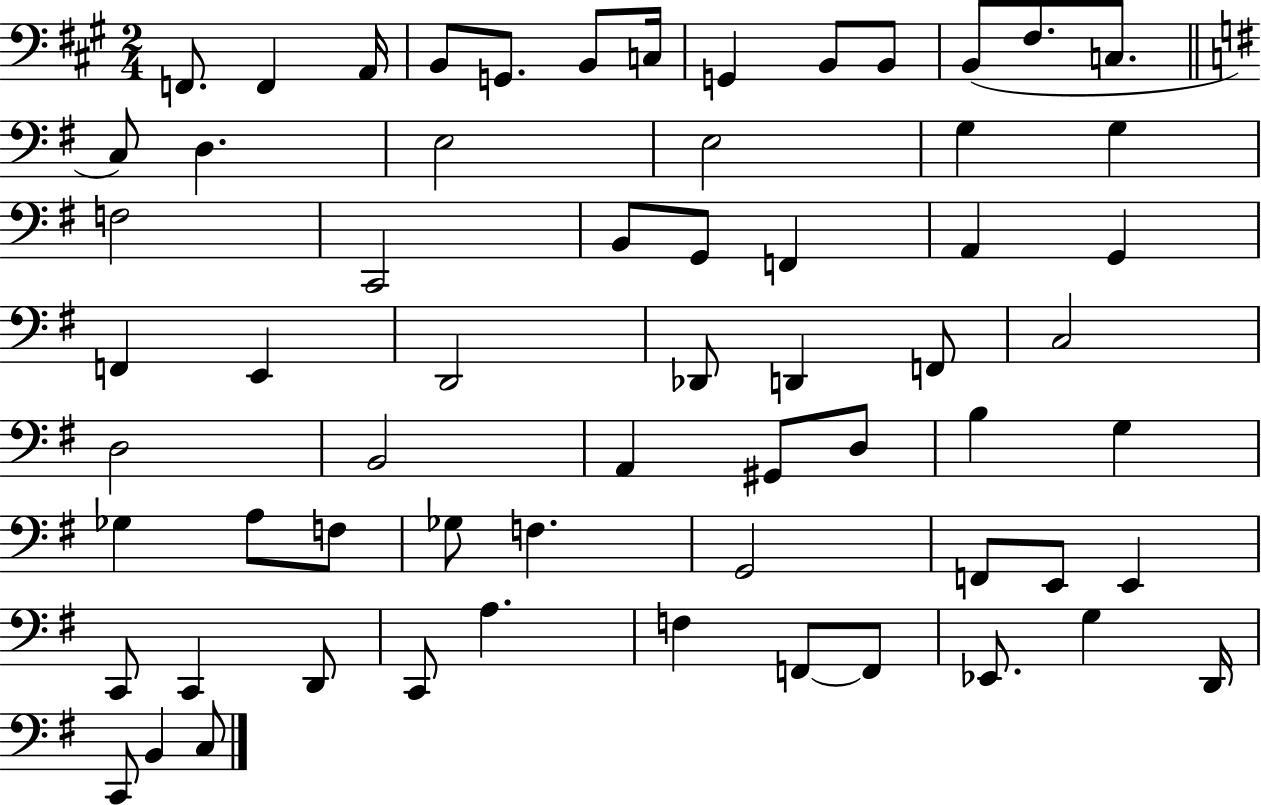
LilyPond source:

{
  \clef bass
  \numericTimeSignature
  \time 2/4
  \key a \major
  f,8. f,4 a,16 | b,8 g,8. b,8 c16 | g,4 b,8 b,8 | b,8( fis8. c8. | \break \bar "||" \break \key e \minor c8) d4. | e2 | e2 | g4 g4 | \break f2 | c,2 | b,8 g,8 f,4 | a,4 g,4 | \break f,4 e,4 | d,2 | des,8 d,4 f,8 | c2 | \break d2 | b,2 | a,4 gis,8 d8 | b4 g4 | \break ges4 a8 f8 | ges8 f4. | g,2 | f,8 e,8 e,4 | \break c,8 c,4 d,8 | c,8 a4. | f4 f,8~ f,8 | ees,8. g4 d,16 | \break c,8 b,4 c8 | \bar "|."
}